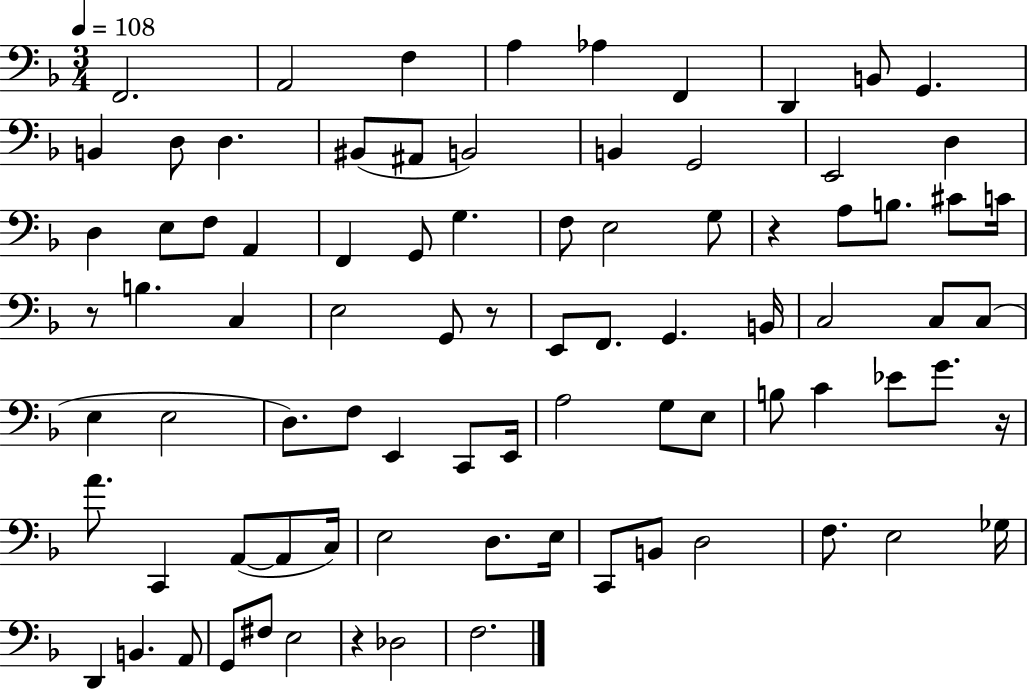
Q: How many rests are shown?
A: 5